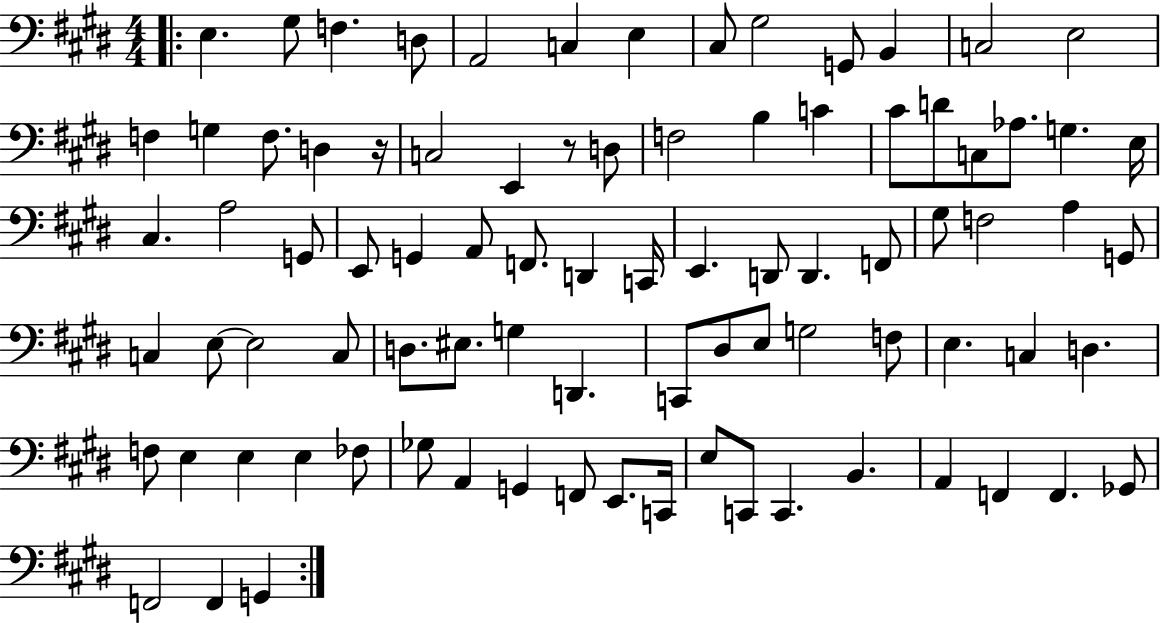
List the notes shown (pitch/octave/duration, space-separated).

E3/q. G#3/e F3/q. D3/e A2/h C3/q E3/q C#3/e G#3/h G2/e B2/q C3/h E3/h F3/q G3/q F3/e. D3/q R/s C3/h E2/q R/e D3/e F3/h B3/q C4/q C#4/e D4/e C3/e Ab3/e. G3/q. E3/s C#3/q. A3/h G2/e E2/e G2/q A2/e F2/e. D2/q C2/s E2/q. D2/e D2/q. F2/e G#3/e F3/h A3/q G2/e C3/q E3/e E3/h C3/e D3/e. E#3/e. G3/q D2/q. C2/e D#3/e E3/e G3/h F3/e E3/q. C3/q D3/q. F3/e E3/q E3/q E3/q Fb3/e Gb3/e A2/q G2/q F2/e E2/e. C2/s E3/e C2/e C2/q. B2/q. A2/q F2/q F2/q. Gb2/e F2/h F2/q G2/q